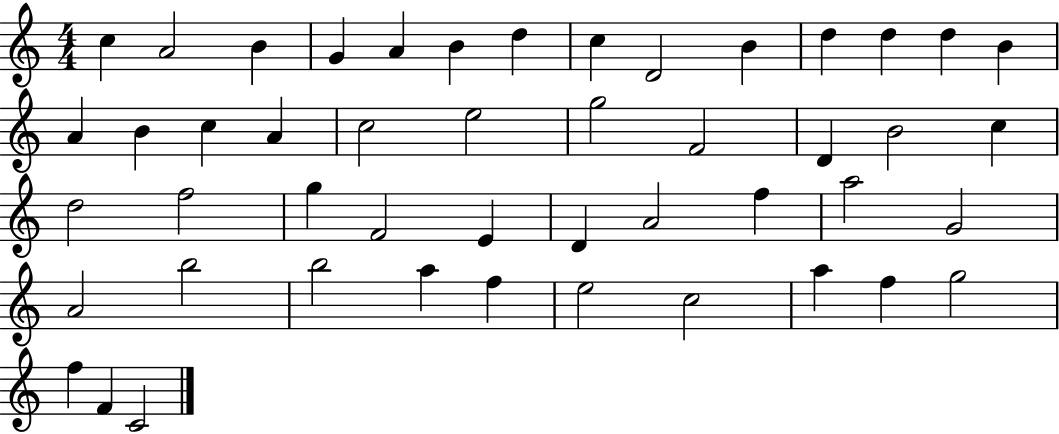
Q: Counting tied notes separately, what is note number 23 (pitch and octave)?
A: D4